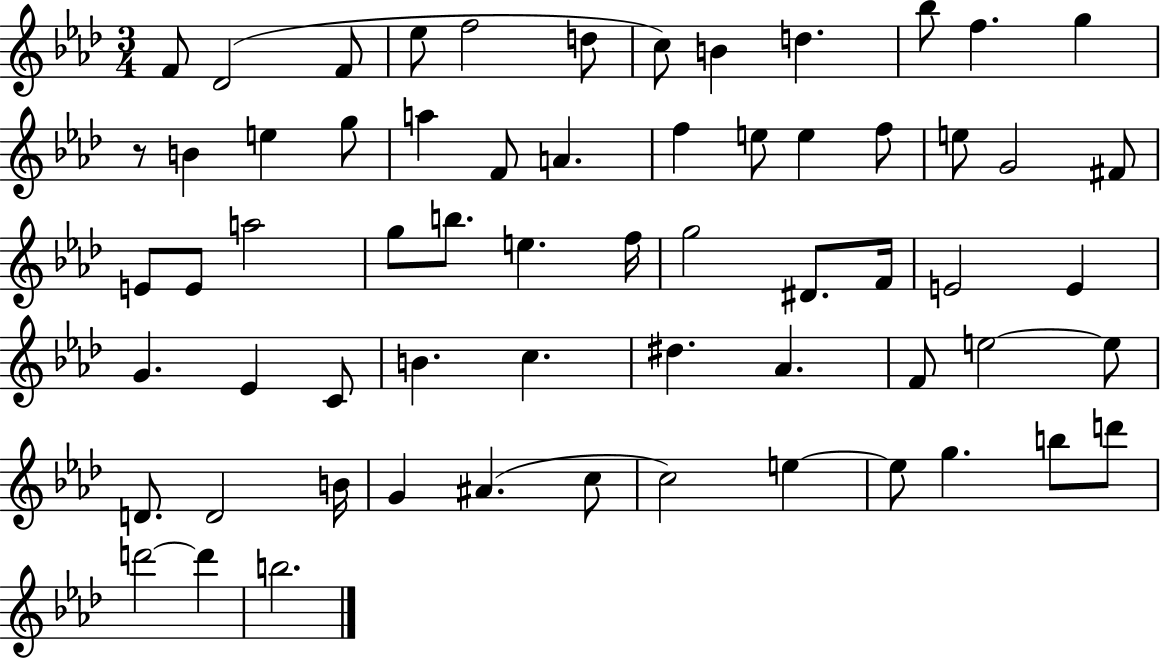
{
  \clef treble
  \numericTimeSignature
  \time 3/4
  \key aes \major
  f'8 des'2( f'8 | ees''8 f''2 d''8 | c''8) b'4 d''4. | bes''8 f''4. g''4 | \break r8 b'4 e''4 g''8 | a''4 f'8 a'4. | f''4 e''8 e''4 f''8 | e''8 g'2 fis'8 | \break e'8 e'8 a''2 | g''8 b''8. e''4. f''16 | g''2 dis'8. f'16 | e'2 e'4 | \break g'4. ees'4 c'8 | b'4. c''4. | dis''4. aes'4. | f'8 e''2~ e''8 | \break d'8. d'2 b'16 | g'4 ais'4.( c''8 | c''2) e''4~ | e''8 g''4. b''8 d'''8 | \break d'''2~ d'''4 | b''2. | \bar "|."
}